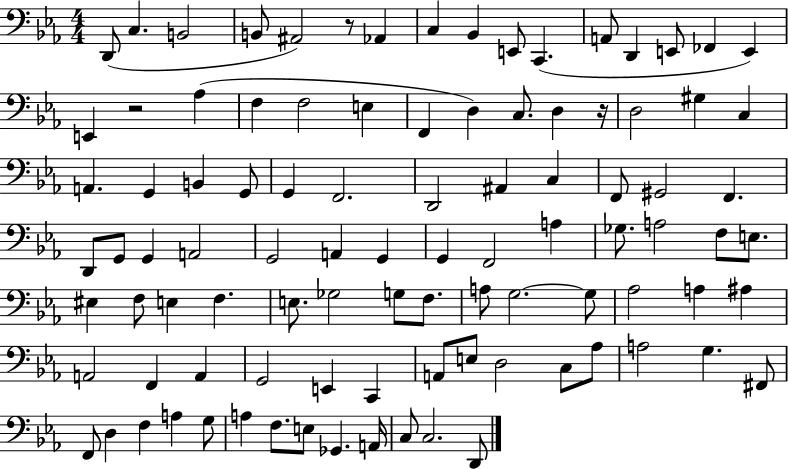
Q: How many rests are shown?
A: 3